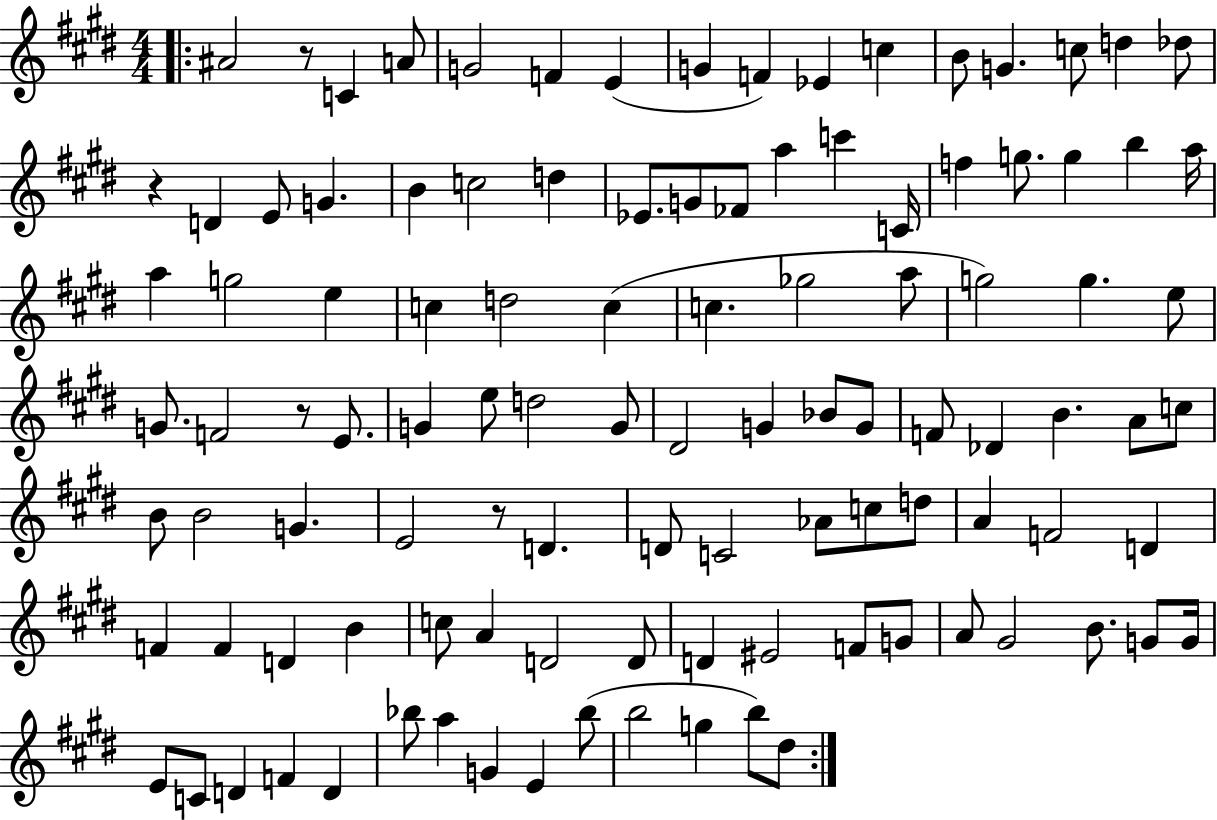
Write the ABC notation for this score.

X:1
T:
M:4/4
L:1/8
K:E
|: ^A4 z =C2 =A | =G4 =F2 (E2 | =G2 =F2) _E2 =c2 | B =G3 =c =d2 _d |
z2 =D2 E =G3 | B2 =c4 =d2 | _E3/2 =G _F a2 =c'2 =C/2 | =f2 =g3/2 =g2 b2 a/2 |
a2 =g4 e2 | =c2 =d4 (=c2 | =c3 _g4 a | =g4) =g3 e |
=G3/2 =F4 z E3/2 | =G2 e =d4 =G | D4 =G2 _B =G | =F _D2 B3 A =c |
B B4 =G3 | E4 z =D3 | =D =C4 _A =c =d | A2 =F4 =D2 |
=F2 =F2 =D2 B2 | =c A2 =D4 =D | =D2 ^E4 =F =G | A G4 B3/2 =G =G/2 |
E =C =D2 =F2 =D2 | _b a2 =G2 E2 (_b | b4 =g2 b) d :|